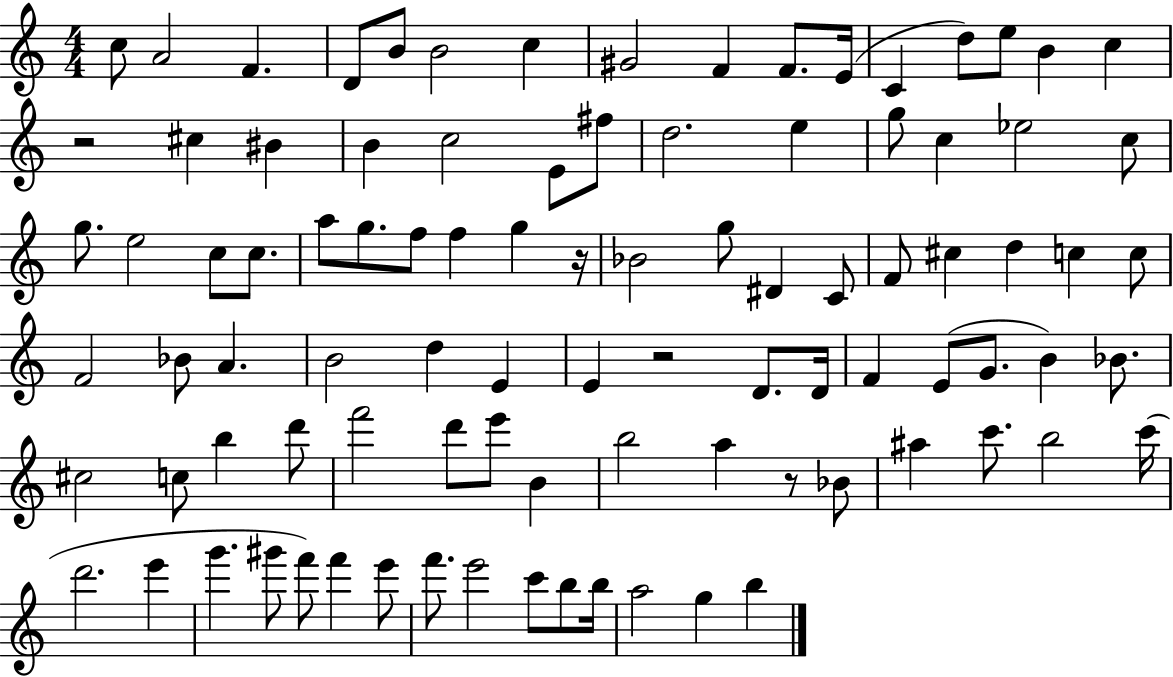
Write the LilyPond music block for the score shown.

{
  \clef treble
  \numericTimeSignature
  \time 4/4
  \key c \major
  c''8 a'2 f'4. | d'8 b'8 b'2 c''4 | gis'2 f'4 f'8. e'16( | c'4 d''8) e''8 b'4 c''4 | \break r2 cis''4 bis'4 | b'4 c''2 e'8 fis''8 | d''2. e''4 | g''8 c''4 ees''2 c''8 | \break g''8. e''2 c''8 c''8. | a''8 g''8. f''8 f''4 g''4 r16 | bes'2 g''8 dis'4 c'8 | f'8 cis''4 d''4 c''4 c''8 | \break f'2 bes'8 a'4. | b'2 d''4 e'4 | e'4 r2 d'8. d'16 | f'4 e'8( g'8. b'4) bes'8. | \break cis''2 c''8 b''4 d'''8 | f'''2 d'''8 e'''8 b'4 | b''2 a''4 r8 bes'8 | ais''4 c'''8. b''2 c'''16( | \break d'''2. e'''4 | g'''4. gis'''8 f'''8) f'''4 e'''8 | f'''8. e'''2 c'''8 b''8 b''16 | a''2 g''4 b''4 | \break \bar "|."
}